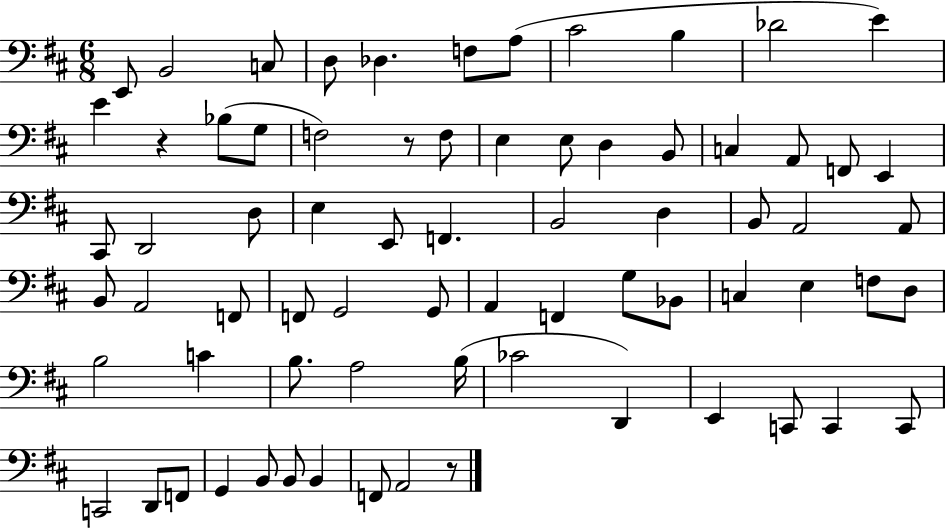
E2/e B2/h C3/e D3/e Db3/q. F3/e A3/e C#4/h B3/q Db4/h E4/q E4/q R/q Bb3/e G3/e F3/h R/e F3/e E3/q E3/e D3/q B2/e C3/q A2/e F2/e E2/q C#2/e D2/h D3/e E3/q E2/e F2/q. B2/h D3/q B2/e A2/h A2/e B2/e A2/h F2/e F2/e G2/h G2/e A2/q F2/q G3/e Bb2/e C3/q E3/q F3/e D3/e B3/h C4/q B3/e. A3/h B3/s Cb4/h D2/q E2/q C2/e C2/q C2/e C2/h D2/e F2/e G2/q B2/e B2/e B2/q F2/e A2/h R/e